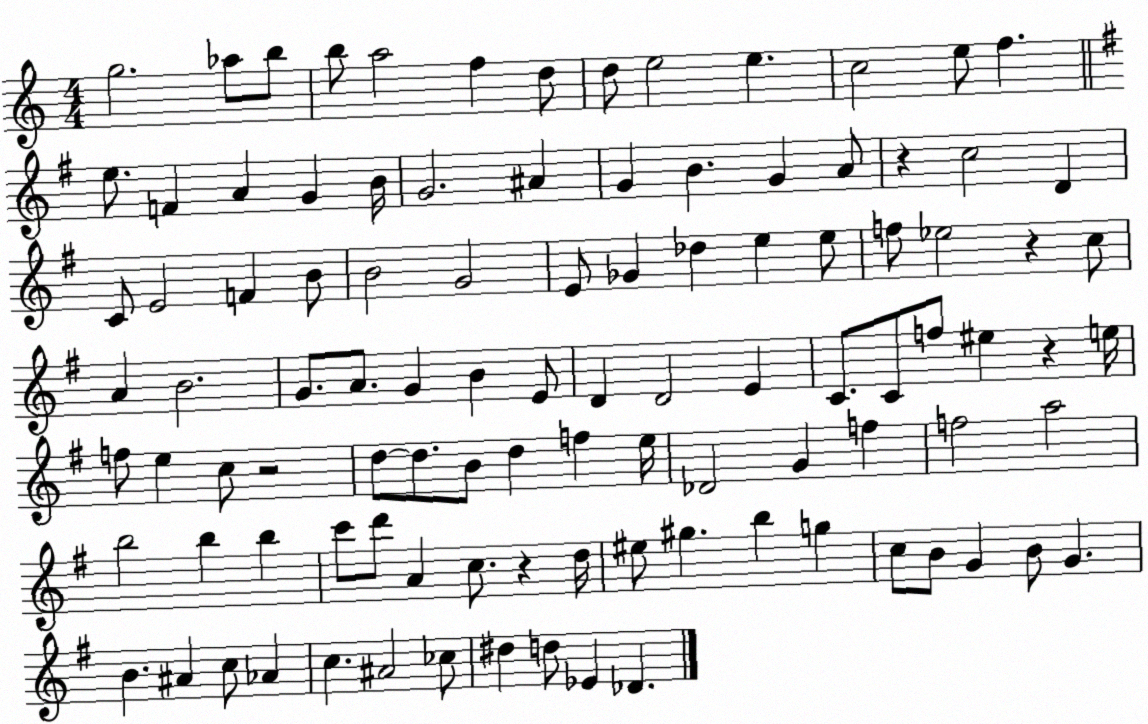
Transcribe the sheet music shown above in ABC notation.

X:1
T:
M:4/4
L:1/8
K:C
g6 _a b | b a4 f2 d | d e4 e3 | c4 e f3 ||
K:G
e3/2 =F2 A2 G2 B/2 | G6 ^A2 | G2 B3 G2 A | z2 c4 D2 |
C E4 =F2 B | B4 G4 | E _G2 _d2 e2 e | =f _e4 z2 c |
A2 B6 | G3/2 A3/2 G2 B2 E | D2 D4 E2 | C3/2 C =f ^e2 z2 =e/2 |
=f e2 c z4 | d- d3/2 B d2 =f2 e/2 | _D4 G2 =f2 | =f4 a4 |
b4 b2 b2 | c' d' A2 c3/2 z2 d/2 | ^e ^g3 b2 =g2 | c B G2 B G3 |
B3 ^A2 c _A2 | c3 ^A4 _c | ^d2 =d _E2 _D3 |]